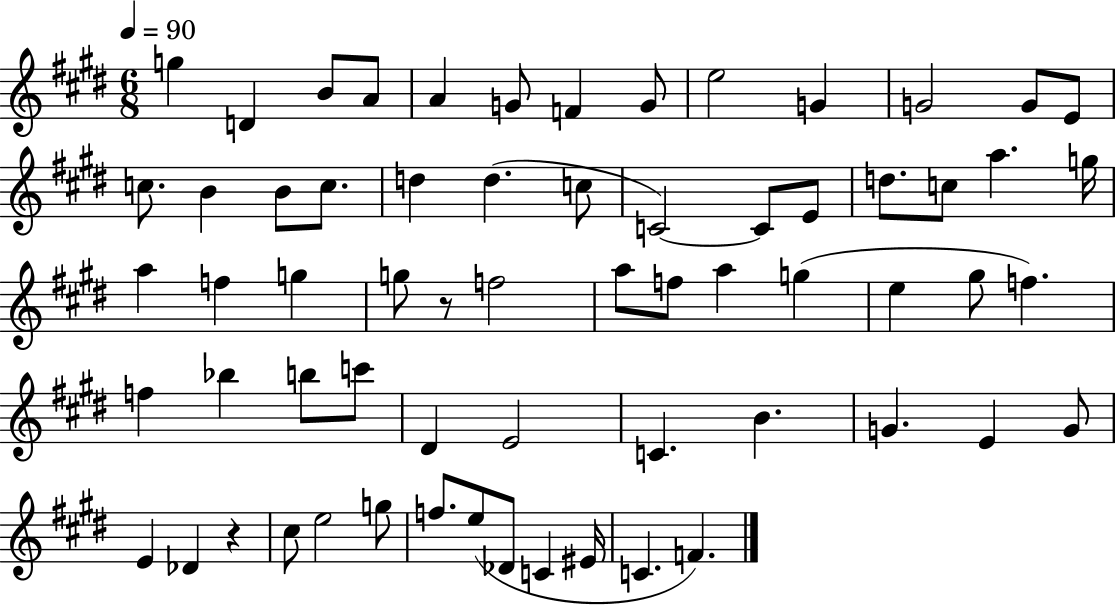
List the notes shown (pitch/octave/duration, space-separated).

G5/q D4/q B4/e A4/e A4/q G4/e F4/q G4/e E5/h G4/q G4/h G4/e E4/e C5/e. B4/q B4/e C5/e. D5/q D5/q. C5/e C4/h C4/e E4/e D5/e. C5/e A5/q. G5/s A5/q F5/q G5/q G5/e R/e F5/h A5/e F5/e A5/q G5/q E5/q G#5/e F5/q. F5/q Bb5/q B5/e C6/e D#4/q E4/h C4/q. B4/q. G4/q. E4/q G4/e E4/q Db4/q R/q C#5/e E5/h G5/e F5/e. E5/e Db4/e C4/q E#4/s C4/q. F4/q.